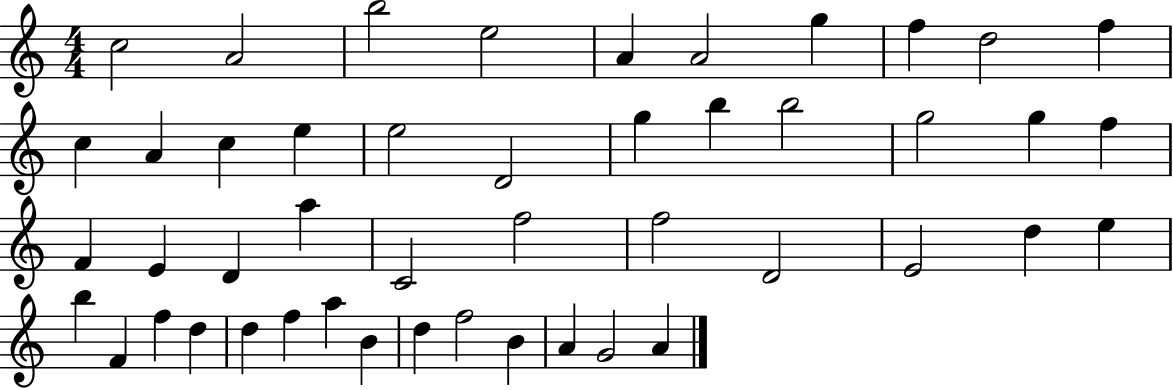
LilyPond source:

{
  \clef treble
  \numericTimeSignature
  \time 4/4
  \key c \major
  c''2 a'2 | b''2 e''2 | a'4 a'2 g''4 | f''4 d''2 f''4 | \break c''4 a'4 c''4 e''4 | e''2 d'2 | g''4 b''4 b''2 | g''2 g''4 f''4 | \break f'4 e'4 d'4 a''4 | c'2 f''2 | f''2 d'2 | e'2 d''4 e''4 | \break b''4 f'4 f''4 d''4 | d''4 f''4 a''4 b'4 | d''4 f''2 b'4 | a'4 g'2 a'4 | \break \bar "|."
}